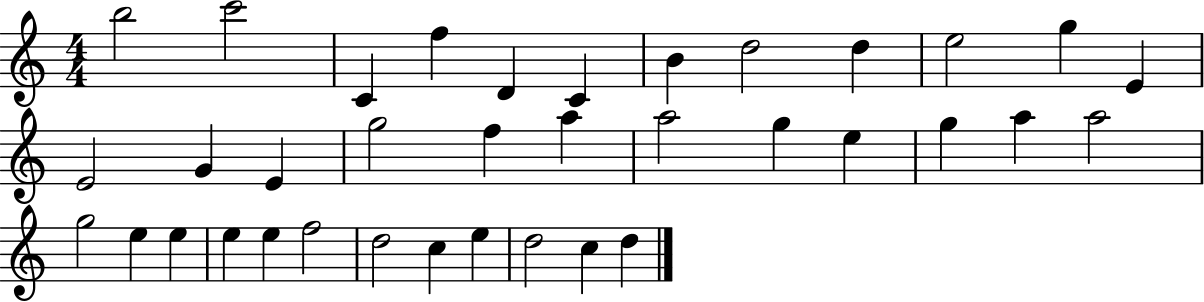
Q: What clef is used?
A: treble